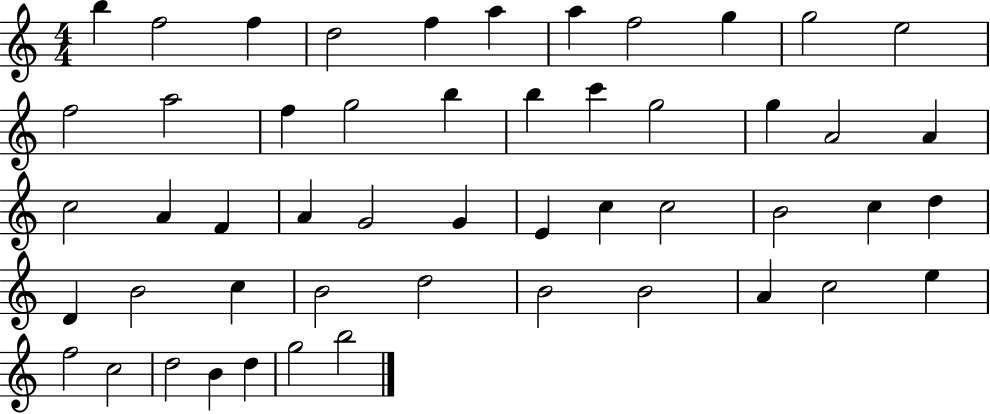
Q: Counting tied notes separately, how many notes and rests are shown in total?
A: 51